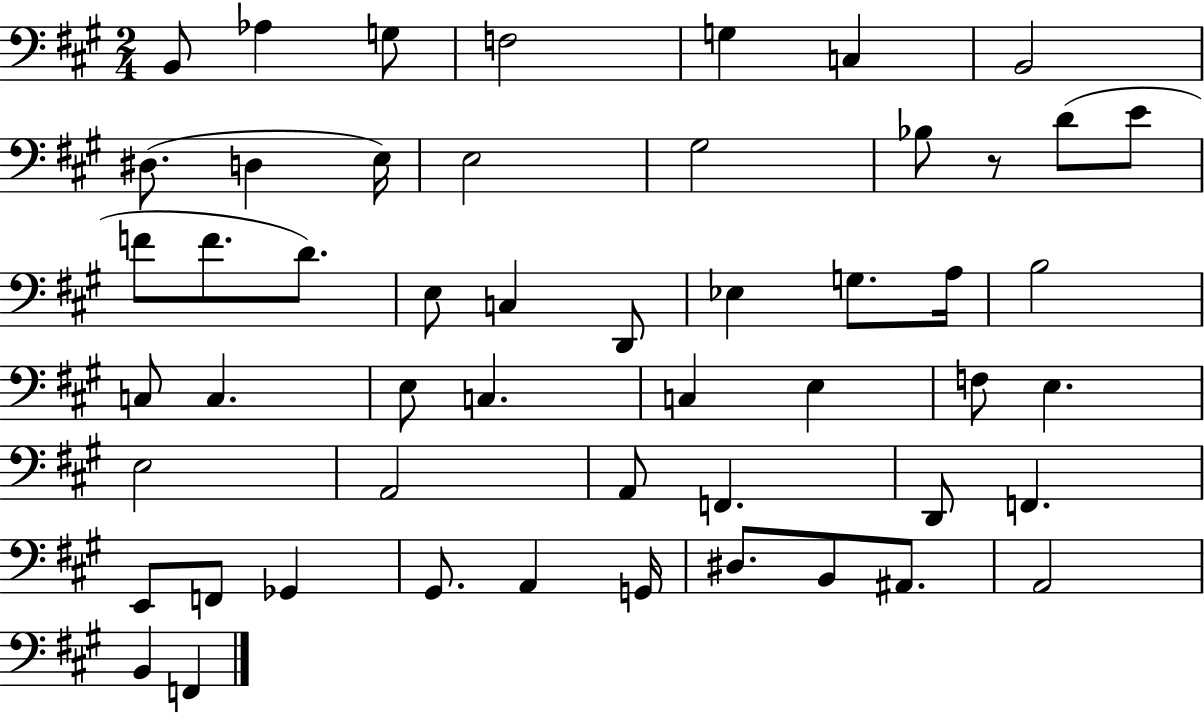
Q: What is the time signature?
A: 2/4